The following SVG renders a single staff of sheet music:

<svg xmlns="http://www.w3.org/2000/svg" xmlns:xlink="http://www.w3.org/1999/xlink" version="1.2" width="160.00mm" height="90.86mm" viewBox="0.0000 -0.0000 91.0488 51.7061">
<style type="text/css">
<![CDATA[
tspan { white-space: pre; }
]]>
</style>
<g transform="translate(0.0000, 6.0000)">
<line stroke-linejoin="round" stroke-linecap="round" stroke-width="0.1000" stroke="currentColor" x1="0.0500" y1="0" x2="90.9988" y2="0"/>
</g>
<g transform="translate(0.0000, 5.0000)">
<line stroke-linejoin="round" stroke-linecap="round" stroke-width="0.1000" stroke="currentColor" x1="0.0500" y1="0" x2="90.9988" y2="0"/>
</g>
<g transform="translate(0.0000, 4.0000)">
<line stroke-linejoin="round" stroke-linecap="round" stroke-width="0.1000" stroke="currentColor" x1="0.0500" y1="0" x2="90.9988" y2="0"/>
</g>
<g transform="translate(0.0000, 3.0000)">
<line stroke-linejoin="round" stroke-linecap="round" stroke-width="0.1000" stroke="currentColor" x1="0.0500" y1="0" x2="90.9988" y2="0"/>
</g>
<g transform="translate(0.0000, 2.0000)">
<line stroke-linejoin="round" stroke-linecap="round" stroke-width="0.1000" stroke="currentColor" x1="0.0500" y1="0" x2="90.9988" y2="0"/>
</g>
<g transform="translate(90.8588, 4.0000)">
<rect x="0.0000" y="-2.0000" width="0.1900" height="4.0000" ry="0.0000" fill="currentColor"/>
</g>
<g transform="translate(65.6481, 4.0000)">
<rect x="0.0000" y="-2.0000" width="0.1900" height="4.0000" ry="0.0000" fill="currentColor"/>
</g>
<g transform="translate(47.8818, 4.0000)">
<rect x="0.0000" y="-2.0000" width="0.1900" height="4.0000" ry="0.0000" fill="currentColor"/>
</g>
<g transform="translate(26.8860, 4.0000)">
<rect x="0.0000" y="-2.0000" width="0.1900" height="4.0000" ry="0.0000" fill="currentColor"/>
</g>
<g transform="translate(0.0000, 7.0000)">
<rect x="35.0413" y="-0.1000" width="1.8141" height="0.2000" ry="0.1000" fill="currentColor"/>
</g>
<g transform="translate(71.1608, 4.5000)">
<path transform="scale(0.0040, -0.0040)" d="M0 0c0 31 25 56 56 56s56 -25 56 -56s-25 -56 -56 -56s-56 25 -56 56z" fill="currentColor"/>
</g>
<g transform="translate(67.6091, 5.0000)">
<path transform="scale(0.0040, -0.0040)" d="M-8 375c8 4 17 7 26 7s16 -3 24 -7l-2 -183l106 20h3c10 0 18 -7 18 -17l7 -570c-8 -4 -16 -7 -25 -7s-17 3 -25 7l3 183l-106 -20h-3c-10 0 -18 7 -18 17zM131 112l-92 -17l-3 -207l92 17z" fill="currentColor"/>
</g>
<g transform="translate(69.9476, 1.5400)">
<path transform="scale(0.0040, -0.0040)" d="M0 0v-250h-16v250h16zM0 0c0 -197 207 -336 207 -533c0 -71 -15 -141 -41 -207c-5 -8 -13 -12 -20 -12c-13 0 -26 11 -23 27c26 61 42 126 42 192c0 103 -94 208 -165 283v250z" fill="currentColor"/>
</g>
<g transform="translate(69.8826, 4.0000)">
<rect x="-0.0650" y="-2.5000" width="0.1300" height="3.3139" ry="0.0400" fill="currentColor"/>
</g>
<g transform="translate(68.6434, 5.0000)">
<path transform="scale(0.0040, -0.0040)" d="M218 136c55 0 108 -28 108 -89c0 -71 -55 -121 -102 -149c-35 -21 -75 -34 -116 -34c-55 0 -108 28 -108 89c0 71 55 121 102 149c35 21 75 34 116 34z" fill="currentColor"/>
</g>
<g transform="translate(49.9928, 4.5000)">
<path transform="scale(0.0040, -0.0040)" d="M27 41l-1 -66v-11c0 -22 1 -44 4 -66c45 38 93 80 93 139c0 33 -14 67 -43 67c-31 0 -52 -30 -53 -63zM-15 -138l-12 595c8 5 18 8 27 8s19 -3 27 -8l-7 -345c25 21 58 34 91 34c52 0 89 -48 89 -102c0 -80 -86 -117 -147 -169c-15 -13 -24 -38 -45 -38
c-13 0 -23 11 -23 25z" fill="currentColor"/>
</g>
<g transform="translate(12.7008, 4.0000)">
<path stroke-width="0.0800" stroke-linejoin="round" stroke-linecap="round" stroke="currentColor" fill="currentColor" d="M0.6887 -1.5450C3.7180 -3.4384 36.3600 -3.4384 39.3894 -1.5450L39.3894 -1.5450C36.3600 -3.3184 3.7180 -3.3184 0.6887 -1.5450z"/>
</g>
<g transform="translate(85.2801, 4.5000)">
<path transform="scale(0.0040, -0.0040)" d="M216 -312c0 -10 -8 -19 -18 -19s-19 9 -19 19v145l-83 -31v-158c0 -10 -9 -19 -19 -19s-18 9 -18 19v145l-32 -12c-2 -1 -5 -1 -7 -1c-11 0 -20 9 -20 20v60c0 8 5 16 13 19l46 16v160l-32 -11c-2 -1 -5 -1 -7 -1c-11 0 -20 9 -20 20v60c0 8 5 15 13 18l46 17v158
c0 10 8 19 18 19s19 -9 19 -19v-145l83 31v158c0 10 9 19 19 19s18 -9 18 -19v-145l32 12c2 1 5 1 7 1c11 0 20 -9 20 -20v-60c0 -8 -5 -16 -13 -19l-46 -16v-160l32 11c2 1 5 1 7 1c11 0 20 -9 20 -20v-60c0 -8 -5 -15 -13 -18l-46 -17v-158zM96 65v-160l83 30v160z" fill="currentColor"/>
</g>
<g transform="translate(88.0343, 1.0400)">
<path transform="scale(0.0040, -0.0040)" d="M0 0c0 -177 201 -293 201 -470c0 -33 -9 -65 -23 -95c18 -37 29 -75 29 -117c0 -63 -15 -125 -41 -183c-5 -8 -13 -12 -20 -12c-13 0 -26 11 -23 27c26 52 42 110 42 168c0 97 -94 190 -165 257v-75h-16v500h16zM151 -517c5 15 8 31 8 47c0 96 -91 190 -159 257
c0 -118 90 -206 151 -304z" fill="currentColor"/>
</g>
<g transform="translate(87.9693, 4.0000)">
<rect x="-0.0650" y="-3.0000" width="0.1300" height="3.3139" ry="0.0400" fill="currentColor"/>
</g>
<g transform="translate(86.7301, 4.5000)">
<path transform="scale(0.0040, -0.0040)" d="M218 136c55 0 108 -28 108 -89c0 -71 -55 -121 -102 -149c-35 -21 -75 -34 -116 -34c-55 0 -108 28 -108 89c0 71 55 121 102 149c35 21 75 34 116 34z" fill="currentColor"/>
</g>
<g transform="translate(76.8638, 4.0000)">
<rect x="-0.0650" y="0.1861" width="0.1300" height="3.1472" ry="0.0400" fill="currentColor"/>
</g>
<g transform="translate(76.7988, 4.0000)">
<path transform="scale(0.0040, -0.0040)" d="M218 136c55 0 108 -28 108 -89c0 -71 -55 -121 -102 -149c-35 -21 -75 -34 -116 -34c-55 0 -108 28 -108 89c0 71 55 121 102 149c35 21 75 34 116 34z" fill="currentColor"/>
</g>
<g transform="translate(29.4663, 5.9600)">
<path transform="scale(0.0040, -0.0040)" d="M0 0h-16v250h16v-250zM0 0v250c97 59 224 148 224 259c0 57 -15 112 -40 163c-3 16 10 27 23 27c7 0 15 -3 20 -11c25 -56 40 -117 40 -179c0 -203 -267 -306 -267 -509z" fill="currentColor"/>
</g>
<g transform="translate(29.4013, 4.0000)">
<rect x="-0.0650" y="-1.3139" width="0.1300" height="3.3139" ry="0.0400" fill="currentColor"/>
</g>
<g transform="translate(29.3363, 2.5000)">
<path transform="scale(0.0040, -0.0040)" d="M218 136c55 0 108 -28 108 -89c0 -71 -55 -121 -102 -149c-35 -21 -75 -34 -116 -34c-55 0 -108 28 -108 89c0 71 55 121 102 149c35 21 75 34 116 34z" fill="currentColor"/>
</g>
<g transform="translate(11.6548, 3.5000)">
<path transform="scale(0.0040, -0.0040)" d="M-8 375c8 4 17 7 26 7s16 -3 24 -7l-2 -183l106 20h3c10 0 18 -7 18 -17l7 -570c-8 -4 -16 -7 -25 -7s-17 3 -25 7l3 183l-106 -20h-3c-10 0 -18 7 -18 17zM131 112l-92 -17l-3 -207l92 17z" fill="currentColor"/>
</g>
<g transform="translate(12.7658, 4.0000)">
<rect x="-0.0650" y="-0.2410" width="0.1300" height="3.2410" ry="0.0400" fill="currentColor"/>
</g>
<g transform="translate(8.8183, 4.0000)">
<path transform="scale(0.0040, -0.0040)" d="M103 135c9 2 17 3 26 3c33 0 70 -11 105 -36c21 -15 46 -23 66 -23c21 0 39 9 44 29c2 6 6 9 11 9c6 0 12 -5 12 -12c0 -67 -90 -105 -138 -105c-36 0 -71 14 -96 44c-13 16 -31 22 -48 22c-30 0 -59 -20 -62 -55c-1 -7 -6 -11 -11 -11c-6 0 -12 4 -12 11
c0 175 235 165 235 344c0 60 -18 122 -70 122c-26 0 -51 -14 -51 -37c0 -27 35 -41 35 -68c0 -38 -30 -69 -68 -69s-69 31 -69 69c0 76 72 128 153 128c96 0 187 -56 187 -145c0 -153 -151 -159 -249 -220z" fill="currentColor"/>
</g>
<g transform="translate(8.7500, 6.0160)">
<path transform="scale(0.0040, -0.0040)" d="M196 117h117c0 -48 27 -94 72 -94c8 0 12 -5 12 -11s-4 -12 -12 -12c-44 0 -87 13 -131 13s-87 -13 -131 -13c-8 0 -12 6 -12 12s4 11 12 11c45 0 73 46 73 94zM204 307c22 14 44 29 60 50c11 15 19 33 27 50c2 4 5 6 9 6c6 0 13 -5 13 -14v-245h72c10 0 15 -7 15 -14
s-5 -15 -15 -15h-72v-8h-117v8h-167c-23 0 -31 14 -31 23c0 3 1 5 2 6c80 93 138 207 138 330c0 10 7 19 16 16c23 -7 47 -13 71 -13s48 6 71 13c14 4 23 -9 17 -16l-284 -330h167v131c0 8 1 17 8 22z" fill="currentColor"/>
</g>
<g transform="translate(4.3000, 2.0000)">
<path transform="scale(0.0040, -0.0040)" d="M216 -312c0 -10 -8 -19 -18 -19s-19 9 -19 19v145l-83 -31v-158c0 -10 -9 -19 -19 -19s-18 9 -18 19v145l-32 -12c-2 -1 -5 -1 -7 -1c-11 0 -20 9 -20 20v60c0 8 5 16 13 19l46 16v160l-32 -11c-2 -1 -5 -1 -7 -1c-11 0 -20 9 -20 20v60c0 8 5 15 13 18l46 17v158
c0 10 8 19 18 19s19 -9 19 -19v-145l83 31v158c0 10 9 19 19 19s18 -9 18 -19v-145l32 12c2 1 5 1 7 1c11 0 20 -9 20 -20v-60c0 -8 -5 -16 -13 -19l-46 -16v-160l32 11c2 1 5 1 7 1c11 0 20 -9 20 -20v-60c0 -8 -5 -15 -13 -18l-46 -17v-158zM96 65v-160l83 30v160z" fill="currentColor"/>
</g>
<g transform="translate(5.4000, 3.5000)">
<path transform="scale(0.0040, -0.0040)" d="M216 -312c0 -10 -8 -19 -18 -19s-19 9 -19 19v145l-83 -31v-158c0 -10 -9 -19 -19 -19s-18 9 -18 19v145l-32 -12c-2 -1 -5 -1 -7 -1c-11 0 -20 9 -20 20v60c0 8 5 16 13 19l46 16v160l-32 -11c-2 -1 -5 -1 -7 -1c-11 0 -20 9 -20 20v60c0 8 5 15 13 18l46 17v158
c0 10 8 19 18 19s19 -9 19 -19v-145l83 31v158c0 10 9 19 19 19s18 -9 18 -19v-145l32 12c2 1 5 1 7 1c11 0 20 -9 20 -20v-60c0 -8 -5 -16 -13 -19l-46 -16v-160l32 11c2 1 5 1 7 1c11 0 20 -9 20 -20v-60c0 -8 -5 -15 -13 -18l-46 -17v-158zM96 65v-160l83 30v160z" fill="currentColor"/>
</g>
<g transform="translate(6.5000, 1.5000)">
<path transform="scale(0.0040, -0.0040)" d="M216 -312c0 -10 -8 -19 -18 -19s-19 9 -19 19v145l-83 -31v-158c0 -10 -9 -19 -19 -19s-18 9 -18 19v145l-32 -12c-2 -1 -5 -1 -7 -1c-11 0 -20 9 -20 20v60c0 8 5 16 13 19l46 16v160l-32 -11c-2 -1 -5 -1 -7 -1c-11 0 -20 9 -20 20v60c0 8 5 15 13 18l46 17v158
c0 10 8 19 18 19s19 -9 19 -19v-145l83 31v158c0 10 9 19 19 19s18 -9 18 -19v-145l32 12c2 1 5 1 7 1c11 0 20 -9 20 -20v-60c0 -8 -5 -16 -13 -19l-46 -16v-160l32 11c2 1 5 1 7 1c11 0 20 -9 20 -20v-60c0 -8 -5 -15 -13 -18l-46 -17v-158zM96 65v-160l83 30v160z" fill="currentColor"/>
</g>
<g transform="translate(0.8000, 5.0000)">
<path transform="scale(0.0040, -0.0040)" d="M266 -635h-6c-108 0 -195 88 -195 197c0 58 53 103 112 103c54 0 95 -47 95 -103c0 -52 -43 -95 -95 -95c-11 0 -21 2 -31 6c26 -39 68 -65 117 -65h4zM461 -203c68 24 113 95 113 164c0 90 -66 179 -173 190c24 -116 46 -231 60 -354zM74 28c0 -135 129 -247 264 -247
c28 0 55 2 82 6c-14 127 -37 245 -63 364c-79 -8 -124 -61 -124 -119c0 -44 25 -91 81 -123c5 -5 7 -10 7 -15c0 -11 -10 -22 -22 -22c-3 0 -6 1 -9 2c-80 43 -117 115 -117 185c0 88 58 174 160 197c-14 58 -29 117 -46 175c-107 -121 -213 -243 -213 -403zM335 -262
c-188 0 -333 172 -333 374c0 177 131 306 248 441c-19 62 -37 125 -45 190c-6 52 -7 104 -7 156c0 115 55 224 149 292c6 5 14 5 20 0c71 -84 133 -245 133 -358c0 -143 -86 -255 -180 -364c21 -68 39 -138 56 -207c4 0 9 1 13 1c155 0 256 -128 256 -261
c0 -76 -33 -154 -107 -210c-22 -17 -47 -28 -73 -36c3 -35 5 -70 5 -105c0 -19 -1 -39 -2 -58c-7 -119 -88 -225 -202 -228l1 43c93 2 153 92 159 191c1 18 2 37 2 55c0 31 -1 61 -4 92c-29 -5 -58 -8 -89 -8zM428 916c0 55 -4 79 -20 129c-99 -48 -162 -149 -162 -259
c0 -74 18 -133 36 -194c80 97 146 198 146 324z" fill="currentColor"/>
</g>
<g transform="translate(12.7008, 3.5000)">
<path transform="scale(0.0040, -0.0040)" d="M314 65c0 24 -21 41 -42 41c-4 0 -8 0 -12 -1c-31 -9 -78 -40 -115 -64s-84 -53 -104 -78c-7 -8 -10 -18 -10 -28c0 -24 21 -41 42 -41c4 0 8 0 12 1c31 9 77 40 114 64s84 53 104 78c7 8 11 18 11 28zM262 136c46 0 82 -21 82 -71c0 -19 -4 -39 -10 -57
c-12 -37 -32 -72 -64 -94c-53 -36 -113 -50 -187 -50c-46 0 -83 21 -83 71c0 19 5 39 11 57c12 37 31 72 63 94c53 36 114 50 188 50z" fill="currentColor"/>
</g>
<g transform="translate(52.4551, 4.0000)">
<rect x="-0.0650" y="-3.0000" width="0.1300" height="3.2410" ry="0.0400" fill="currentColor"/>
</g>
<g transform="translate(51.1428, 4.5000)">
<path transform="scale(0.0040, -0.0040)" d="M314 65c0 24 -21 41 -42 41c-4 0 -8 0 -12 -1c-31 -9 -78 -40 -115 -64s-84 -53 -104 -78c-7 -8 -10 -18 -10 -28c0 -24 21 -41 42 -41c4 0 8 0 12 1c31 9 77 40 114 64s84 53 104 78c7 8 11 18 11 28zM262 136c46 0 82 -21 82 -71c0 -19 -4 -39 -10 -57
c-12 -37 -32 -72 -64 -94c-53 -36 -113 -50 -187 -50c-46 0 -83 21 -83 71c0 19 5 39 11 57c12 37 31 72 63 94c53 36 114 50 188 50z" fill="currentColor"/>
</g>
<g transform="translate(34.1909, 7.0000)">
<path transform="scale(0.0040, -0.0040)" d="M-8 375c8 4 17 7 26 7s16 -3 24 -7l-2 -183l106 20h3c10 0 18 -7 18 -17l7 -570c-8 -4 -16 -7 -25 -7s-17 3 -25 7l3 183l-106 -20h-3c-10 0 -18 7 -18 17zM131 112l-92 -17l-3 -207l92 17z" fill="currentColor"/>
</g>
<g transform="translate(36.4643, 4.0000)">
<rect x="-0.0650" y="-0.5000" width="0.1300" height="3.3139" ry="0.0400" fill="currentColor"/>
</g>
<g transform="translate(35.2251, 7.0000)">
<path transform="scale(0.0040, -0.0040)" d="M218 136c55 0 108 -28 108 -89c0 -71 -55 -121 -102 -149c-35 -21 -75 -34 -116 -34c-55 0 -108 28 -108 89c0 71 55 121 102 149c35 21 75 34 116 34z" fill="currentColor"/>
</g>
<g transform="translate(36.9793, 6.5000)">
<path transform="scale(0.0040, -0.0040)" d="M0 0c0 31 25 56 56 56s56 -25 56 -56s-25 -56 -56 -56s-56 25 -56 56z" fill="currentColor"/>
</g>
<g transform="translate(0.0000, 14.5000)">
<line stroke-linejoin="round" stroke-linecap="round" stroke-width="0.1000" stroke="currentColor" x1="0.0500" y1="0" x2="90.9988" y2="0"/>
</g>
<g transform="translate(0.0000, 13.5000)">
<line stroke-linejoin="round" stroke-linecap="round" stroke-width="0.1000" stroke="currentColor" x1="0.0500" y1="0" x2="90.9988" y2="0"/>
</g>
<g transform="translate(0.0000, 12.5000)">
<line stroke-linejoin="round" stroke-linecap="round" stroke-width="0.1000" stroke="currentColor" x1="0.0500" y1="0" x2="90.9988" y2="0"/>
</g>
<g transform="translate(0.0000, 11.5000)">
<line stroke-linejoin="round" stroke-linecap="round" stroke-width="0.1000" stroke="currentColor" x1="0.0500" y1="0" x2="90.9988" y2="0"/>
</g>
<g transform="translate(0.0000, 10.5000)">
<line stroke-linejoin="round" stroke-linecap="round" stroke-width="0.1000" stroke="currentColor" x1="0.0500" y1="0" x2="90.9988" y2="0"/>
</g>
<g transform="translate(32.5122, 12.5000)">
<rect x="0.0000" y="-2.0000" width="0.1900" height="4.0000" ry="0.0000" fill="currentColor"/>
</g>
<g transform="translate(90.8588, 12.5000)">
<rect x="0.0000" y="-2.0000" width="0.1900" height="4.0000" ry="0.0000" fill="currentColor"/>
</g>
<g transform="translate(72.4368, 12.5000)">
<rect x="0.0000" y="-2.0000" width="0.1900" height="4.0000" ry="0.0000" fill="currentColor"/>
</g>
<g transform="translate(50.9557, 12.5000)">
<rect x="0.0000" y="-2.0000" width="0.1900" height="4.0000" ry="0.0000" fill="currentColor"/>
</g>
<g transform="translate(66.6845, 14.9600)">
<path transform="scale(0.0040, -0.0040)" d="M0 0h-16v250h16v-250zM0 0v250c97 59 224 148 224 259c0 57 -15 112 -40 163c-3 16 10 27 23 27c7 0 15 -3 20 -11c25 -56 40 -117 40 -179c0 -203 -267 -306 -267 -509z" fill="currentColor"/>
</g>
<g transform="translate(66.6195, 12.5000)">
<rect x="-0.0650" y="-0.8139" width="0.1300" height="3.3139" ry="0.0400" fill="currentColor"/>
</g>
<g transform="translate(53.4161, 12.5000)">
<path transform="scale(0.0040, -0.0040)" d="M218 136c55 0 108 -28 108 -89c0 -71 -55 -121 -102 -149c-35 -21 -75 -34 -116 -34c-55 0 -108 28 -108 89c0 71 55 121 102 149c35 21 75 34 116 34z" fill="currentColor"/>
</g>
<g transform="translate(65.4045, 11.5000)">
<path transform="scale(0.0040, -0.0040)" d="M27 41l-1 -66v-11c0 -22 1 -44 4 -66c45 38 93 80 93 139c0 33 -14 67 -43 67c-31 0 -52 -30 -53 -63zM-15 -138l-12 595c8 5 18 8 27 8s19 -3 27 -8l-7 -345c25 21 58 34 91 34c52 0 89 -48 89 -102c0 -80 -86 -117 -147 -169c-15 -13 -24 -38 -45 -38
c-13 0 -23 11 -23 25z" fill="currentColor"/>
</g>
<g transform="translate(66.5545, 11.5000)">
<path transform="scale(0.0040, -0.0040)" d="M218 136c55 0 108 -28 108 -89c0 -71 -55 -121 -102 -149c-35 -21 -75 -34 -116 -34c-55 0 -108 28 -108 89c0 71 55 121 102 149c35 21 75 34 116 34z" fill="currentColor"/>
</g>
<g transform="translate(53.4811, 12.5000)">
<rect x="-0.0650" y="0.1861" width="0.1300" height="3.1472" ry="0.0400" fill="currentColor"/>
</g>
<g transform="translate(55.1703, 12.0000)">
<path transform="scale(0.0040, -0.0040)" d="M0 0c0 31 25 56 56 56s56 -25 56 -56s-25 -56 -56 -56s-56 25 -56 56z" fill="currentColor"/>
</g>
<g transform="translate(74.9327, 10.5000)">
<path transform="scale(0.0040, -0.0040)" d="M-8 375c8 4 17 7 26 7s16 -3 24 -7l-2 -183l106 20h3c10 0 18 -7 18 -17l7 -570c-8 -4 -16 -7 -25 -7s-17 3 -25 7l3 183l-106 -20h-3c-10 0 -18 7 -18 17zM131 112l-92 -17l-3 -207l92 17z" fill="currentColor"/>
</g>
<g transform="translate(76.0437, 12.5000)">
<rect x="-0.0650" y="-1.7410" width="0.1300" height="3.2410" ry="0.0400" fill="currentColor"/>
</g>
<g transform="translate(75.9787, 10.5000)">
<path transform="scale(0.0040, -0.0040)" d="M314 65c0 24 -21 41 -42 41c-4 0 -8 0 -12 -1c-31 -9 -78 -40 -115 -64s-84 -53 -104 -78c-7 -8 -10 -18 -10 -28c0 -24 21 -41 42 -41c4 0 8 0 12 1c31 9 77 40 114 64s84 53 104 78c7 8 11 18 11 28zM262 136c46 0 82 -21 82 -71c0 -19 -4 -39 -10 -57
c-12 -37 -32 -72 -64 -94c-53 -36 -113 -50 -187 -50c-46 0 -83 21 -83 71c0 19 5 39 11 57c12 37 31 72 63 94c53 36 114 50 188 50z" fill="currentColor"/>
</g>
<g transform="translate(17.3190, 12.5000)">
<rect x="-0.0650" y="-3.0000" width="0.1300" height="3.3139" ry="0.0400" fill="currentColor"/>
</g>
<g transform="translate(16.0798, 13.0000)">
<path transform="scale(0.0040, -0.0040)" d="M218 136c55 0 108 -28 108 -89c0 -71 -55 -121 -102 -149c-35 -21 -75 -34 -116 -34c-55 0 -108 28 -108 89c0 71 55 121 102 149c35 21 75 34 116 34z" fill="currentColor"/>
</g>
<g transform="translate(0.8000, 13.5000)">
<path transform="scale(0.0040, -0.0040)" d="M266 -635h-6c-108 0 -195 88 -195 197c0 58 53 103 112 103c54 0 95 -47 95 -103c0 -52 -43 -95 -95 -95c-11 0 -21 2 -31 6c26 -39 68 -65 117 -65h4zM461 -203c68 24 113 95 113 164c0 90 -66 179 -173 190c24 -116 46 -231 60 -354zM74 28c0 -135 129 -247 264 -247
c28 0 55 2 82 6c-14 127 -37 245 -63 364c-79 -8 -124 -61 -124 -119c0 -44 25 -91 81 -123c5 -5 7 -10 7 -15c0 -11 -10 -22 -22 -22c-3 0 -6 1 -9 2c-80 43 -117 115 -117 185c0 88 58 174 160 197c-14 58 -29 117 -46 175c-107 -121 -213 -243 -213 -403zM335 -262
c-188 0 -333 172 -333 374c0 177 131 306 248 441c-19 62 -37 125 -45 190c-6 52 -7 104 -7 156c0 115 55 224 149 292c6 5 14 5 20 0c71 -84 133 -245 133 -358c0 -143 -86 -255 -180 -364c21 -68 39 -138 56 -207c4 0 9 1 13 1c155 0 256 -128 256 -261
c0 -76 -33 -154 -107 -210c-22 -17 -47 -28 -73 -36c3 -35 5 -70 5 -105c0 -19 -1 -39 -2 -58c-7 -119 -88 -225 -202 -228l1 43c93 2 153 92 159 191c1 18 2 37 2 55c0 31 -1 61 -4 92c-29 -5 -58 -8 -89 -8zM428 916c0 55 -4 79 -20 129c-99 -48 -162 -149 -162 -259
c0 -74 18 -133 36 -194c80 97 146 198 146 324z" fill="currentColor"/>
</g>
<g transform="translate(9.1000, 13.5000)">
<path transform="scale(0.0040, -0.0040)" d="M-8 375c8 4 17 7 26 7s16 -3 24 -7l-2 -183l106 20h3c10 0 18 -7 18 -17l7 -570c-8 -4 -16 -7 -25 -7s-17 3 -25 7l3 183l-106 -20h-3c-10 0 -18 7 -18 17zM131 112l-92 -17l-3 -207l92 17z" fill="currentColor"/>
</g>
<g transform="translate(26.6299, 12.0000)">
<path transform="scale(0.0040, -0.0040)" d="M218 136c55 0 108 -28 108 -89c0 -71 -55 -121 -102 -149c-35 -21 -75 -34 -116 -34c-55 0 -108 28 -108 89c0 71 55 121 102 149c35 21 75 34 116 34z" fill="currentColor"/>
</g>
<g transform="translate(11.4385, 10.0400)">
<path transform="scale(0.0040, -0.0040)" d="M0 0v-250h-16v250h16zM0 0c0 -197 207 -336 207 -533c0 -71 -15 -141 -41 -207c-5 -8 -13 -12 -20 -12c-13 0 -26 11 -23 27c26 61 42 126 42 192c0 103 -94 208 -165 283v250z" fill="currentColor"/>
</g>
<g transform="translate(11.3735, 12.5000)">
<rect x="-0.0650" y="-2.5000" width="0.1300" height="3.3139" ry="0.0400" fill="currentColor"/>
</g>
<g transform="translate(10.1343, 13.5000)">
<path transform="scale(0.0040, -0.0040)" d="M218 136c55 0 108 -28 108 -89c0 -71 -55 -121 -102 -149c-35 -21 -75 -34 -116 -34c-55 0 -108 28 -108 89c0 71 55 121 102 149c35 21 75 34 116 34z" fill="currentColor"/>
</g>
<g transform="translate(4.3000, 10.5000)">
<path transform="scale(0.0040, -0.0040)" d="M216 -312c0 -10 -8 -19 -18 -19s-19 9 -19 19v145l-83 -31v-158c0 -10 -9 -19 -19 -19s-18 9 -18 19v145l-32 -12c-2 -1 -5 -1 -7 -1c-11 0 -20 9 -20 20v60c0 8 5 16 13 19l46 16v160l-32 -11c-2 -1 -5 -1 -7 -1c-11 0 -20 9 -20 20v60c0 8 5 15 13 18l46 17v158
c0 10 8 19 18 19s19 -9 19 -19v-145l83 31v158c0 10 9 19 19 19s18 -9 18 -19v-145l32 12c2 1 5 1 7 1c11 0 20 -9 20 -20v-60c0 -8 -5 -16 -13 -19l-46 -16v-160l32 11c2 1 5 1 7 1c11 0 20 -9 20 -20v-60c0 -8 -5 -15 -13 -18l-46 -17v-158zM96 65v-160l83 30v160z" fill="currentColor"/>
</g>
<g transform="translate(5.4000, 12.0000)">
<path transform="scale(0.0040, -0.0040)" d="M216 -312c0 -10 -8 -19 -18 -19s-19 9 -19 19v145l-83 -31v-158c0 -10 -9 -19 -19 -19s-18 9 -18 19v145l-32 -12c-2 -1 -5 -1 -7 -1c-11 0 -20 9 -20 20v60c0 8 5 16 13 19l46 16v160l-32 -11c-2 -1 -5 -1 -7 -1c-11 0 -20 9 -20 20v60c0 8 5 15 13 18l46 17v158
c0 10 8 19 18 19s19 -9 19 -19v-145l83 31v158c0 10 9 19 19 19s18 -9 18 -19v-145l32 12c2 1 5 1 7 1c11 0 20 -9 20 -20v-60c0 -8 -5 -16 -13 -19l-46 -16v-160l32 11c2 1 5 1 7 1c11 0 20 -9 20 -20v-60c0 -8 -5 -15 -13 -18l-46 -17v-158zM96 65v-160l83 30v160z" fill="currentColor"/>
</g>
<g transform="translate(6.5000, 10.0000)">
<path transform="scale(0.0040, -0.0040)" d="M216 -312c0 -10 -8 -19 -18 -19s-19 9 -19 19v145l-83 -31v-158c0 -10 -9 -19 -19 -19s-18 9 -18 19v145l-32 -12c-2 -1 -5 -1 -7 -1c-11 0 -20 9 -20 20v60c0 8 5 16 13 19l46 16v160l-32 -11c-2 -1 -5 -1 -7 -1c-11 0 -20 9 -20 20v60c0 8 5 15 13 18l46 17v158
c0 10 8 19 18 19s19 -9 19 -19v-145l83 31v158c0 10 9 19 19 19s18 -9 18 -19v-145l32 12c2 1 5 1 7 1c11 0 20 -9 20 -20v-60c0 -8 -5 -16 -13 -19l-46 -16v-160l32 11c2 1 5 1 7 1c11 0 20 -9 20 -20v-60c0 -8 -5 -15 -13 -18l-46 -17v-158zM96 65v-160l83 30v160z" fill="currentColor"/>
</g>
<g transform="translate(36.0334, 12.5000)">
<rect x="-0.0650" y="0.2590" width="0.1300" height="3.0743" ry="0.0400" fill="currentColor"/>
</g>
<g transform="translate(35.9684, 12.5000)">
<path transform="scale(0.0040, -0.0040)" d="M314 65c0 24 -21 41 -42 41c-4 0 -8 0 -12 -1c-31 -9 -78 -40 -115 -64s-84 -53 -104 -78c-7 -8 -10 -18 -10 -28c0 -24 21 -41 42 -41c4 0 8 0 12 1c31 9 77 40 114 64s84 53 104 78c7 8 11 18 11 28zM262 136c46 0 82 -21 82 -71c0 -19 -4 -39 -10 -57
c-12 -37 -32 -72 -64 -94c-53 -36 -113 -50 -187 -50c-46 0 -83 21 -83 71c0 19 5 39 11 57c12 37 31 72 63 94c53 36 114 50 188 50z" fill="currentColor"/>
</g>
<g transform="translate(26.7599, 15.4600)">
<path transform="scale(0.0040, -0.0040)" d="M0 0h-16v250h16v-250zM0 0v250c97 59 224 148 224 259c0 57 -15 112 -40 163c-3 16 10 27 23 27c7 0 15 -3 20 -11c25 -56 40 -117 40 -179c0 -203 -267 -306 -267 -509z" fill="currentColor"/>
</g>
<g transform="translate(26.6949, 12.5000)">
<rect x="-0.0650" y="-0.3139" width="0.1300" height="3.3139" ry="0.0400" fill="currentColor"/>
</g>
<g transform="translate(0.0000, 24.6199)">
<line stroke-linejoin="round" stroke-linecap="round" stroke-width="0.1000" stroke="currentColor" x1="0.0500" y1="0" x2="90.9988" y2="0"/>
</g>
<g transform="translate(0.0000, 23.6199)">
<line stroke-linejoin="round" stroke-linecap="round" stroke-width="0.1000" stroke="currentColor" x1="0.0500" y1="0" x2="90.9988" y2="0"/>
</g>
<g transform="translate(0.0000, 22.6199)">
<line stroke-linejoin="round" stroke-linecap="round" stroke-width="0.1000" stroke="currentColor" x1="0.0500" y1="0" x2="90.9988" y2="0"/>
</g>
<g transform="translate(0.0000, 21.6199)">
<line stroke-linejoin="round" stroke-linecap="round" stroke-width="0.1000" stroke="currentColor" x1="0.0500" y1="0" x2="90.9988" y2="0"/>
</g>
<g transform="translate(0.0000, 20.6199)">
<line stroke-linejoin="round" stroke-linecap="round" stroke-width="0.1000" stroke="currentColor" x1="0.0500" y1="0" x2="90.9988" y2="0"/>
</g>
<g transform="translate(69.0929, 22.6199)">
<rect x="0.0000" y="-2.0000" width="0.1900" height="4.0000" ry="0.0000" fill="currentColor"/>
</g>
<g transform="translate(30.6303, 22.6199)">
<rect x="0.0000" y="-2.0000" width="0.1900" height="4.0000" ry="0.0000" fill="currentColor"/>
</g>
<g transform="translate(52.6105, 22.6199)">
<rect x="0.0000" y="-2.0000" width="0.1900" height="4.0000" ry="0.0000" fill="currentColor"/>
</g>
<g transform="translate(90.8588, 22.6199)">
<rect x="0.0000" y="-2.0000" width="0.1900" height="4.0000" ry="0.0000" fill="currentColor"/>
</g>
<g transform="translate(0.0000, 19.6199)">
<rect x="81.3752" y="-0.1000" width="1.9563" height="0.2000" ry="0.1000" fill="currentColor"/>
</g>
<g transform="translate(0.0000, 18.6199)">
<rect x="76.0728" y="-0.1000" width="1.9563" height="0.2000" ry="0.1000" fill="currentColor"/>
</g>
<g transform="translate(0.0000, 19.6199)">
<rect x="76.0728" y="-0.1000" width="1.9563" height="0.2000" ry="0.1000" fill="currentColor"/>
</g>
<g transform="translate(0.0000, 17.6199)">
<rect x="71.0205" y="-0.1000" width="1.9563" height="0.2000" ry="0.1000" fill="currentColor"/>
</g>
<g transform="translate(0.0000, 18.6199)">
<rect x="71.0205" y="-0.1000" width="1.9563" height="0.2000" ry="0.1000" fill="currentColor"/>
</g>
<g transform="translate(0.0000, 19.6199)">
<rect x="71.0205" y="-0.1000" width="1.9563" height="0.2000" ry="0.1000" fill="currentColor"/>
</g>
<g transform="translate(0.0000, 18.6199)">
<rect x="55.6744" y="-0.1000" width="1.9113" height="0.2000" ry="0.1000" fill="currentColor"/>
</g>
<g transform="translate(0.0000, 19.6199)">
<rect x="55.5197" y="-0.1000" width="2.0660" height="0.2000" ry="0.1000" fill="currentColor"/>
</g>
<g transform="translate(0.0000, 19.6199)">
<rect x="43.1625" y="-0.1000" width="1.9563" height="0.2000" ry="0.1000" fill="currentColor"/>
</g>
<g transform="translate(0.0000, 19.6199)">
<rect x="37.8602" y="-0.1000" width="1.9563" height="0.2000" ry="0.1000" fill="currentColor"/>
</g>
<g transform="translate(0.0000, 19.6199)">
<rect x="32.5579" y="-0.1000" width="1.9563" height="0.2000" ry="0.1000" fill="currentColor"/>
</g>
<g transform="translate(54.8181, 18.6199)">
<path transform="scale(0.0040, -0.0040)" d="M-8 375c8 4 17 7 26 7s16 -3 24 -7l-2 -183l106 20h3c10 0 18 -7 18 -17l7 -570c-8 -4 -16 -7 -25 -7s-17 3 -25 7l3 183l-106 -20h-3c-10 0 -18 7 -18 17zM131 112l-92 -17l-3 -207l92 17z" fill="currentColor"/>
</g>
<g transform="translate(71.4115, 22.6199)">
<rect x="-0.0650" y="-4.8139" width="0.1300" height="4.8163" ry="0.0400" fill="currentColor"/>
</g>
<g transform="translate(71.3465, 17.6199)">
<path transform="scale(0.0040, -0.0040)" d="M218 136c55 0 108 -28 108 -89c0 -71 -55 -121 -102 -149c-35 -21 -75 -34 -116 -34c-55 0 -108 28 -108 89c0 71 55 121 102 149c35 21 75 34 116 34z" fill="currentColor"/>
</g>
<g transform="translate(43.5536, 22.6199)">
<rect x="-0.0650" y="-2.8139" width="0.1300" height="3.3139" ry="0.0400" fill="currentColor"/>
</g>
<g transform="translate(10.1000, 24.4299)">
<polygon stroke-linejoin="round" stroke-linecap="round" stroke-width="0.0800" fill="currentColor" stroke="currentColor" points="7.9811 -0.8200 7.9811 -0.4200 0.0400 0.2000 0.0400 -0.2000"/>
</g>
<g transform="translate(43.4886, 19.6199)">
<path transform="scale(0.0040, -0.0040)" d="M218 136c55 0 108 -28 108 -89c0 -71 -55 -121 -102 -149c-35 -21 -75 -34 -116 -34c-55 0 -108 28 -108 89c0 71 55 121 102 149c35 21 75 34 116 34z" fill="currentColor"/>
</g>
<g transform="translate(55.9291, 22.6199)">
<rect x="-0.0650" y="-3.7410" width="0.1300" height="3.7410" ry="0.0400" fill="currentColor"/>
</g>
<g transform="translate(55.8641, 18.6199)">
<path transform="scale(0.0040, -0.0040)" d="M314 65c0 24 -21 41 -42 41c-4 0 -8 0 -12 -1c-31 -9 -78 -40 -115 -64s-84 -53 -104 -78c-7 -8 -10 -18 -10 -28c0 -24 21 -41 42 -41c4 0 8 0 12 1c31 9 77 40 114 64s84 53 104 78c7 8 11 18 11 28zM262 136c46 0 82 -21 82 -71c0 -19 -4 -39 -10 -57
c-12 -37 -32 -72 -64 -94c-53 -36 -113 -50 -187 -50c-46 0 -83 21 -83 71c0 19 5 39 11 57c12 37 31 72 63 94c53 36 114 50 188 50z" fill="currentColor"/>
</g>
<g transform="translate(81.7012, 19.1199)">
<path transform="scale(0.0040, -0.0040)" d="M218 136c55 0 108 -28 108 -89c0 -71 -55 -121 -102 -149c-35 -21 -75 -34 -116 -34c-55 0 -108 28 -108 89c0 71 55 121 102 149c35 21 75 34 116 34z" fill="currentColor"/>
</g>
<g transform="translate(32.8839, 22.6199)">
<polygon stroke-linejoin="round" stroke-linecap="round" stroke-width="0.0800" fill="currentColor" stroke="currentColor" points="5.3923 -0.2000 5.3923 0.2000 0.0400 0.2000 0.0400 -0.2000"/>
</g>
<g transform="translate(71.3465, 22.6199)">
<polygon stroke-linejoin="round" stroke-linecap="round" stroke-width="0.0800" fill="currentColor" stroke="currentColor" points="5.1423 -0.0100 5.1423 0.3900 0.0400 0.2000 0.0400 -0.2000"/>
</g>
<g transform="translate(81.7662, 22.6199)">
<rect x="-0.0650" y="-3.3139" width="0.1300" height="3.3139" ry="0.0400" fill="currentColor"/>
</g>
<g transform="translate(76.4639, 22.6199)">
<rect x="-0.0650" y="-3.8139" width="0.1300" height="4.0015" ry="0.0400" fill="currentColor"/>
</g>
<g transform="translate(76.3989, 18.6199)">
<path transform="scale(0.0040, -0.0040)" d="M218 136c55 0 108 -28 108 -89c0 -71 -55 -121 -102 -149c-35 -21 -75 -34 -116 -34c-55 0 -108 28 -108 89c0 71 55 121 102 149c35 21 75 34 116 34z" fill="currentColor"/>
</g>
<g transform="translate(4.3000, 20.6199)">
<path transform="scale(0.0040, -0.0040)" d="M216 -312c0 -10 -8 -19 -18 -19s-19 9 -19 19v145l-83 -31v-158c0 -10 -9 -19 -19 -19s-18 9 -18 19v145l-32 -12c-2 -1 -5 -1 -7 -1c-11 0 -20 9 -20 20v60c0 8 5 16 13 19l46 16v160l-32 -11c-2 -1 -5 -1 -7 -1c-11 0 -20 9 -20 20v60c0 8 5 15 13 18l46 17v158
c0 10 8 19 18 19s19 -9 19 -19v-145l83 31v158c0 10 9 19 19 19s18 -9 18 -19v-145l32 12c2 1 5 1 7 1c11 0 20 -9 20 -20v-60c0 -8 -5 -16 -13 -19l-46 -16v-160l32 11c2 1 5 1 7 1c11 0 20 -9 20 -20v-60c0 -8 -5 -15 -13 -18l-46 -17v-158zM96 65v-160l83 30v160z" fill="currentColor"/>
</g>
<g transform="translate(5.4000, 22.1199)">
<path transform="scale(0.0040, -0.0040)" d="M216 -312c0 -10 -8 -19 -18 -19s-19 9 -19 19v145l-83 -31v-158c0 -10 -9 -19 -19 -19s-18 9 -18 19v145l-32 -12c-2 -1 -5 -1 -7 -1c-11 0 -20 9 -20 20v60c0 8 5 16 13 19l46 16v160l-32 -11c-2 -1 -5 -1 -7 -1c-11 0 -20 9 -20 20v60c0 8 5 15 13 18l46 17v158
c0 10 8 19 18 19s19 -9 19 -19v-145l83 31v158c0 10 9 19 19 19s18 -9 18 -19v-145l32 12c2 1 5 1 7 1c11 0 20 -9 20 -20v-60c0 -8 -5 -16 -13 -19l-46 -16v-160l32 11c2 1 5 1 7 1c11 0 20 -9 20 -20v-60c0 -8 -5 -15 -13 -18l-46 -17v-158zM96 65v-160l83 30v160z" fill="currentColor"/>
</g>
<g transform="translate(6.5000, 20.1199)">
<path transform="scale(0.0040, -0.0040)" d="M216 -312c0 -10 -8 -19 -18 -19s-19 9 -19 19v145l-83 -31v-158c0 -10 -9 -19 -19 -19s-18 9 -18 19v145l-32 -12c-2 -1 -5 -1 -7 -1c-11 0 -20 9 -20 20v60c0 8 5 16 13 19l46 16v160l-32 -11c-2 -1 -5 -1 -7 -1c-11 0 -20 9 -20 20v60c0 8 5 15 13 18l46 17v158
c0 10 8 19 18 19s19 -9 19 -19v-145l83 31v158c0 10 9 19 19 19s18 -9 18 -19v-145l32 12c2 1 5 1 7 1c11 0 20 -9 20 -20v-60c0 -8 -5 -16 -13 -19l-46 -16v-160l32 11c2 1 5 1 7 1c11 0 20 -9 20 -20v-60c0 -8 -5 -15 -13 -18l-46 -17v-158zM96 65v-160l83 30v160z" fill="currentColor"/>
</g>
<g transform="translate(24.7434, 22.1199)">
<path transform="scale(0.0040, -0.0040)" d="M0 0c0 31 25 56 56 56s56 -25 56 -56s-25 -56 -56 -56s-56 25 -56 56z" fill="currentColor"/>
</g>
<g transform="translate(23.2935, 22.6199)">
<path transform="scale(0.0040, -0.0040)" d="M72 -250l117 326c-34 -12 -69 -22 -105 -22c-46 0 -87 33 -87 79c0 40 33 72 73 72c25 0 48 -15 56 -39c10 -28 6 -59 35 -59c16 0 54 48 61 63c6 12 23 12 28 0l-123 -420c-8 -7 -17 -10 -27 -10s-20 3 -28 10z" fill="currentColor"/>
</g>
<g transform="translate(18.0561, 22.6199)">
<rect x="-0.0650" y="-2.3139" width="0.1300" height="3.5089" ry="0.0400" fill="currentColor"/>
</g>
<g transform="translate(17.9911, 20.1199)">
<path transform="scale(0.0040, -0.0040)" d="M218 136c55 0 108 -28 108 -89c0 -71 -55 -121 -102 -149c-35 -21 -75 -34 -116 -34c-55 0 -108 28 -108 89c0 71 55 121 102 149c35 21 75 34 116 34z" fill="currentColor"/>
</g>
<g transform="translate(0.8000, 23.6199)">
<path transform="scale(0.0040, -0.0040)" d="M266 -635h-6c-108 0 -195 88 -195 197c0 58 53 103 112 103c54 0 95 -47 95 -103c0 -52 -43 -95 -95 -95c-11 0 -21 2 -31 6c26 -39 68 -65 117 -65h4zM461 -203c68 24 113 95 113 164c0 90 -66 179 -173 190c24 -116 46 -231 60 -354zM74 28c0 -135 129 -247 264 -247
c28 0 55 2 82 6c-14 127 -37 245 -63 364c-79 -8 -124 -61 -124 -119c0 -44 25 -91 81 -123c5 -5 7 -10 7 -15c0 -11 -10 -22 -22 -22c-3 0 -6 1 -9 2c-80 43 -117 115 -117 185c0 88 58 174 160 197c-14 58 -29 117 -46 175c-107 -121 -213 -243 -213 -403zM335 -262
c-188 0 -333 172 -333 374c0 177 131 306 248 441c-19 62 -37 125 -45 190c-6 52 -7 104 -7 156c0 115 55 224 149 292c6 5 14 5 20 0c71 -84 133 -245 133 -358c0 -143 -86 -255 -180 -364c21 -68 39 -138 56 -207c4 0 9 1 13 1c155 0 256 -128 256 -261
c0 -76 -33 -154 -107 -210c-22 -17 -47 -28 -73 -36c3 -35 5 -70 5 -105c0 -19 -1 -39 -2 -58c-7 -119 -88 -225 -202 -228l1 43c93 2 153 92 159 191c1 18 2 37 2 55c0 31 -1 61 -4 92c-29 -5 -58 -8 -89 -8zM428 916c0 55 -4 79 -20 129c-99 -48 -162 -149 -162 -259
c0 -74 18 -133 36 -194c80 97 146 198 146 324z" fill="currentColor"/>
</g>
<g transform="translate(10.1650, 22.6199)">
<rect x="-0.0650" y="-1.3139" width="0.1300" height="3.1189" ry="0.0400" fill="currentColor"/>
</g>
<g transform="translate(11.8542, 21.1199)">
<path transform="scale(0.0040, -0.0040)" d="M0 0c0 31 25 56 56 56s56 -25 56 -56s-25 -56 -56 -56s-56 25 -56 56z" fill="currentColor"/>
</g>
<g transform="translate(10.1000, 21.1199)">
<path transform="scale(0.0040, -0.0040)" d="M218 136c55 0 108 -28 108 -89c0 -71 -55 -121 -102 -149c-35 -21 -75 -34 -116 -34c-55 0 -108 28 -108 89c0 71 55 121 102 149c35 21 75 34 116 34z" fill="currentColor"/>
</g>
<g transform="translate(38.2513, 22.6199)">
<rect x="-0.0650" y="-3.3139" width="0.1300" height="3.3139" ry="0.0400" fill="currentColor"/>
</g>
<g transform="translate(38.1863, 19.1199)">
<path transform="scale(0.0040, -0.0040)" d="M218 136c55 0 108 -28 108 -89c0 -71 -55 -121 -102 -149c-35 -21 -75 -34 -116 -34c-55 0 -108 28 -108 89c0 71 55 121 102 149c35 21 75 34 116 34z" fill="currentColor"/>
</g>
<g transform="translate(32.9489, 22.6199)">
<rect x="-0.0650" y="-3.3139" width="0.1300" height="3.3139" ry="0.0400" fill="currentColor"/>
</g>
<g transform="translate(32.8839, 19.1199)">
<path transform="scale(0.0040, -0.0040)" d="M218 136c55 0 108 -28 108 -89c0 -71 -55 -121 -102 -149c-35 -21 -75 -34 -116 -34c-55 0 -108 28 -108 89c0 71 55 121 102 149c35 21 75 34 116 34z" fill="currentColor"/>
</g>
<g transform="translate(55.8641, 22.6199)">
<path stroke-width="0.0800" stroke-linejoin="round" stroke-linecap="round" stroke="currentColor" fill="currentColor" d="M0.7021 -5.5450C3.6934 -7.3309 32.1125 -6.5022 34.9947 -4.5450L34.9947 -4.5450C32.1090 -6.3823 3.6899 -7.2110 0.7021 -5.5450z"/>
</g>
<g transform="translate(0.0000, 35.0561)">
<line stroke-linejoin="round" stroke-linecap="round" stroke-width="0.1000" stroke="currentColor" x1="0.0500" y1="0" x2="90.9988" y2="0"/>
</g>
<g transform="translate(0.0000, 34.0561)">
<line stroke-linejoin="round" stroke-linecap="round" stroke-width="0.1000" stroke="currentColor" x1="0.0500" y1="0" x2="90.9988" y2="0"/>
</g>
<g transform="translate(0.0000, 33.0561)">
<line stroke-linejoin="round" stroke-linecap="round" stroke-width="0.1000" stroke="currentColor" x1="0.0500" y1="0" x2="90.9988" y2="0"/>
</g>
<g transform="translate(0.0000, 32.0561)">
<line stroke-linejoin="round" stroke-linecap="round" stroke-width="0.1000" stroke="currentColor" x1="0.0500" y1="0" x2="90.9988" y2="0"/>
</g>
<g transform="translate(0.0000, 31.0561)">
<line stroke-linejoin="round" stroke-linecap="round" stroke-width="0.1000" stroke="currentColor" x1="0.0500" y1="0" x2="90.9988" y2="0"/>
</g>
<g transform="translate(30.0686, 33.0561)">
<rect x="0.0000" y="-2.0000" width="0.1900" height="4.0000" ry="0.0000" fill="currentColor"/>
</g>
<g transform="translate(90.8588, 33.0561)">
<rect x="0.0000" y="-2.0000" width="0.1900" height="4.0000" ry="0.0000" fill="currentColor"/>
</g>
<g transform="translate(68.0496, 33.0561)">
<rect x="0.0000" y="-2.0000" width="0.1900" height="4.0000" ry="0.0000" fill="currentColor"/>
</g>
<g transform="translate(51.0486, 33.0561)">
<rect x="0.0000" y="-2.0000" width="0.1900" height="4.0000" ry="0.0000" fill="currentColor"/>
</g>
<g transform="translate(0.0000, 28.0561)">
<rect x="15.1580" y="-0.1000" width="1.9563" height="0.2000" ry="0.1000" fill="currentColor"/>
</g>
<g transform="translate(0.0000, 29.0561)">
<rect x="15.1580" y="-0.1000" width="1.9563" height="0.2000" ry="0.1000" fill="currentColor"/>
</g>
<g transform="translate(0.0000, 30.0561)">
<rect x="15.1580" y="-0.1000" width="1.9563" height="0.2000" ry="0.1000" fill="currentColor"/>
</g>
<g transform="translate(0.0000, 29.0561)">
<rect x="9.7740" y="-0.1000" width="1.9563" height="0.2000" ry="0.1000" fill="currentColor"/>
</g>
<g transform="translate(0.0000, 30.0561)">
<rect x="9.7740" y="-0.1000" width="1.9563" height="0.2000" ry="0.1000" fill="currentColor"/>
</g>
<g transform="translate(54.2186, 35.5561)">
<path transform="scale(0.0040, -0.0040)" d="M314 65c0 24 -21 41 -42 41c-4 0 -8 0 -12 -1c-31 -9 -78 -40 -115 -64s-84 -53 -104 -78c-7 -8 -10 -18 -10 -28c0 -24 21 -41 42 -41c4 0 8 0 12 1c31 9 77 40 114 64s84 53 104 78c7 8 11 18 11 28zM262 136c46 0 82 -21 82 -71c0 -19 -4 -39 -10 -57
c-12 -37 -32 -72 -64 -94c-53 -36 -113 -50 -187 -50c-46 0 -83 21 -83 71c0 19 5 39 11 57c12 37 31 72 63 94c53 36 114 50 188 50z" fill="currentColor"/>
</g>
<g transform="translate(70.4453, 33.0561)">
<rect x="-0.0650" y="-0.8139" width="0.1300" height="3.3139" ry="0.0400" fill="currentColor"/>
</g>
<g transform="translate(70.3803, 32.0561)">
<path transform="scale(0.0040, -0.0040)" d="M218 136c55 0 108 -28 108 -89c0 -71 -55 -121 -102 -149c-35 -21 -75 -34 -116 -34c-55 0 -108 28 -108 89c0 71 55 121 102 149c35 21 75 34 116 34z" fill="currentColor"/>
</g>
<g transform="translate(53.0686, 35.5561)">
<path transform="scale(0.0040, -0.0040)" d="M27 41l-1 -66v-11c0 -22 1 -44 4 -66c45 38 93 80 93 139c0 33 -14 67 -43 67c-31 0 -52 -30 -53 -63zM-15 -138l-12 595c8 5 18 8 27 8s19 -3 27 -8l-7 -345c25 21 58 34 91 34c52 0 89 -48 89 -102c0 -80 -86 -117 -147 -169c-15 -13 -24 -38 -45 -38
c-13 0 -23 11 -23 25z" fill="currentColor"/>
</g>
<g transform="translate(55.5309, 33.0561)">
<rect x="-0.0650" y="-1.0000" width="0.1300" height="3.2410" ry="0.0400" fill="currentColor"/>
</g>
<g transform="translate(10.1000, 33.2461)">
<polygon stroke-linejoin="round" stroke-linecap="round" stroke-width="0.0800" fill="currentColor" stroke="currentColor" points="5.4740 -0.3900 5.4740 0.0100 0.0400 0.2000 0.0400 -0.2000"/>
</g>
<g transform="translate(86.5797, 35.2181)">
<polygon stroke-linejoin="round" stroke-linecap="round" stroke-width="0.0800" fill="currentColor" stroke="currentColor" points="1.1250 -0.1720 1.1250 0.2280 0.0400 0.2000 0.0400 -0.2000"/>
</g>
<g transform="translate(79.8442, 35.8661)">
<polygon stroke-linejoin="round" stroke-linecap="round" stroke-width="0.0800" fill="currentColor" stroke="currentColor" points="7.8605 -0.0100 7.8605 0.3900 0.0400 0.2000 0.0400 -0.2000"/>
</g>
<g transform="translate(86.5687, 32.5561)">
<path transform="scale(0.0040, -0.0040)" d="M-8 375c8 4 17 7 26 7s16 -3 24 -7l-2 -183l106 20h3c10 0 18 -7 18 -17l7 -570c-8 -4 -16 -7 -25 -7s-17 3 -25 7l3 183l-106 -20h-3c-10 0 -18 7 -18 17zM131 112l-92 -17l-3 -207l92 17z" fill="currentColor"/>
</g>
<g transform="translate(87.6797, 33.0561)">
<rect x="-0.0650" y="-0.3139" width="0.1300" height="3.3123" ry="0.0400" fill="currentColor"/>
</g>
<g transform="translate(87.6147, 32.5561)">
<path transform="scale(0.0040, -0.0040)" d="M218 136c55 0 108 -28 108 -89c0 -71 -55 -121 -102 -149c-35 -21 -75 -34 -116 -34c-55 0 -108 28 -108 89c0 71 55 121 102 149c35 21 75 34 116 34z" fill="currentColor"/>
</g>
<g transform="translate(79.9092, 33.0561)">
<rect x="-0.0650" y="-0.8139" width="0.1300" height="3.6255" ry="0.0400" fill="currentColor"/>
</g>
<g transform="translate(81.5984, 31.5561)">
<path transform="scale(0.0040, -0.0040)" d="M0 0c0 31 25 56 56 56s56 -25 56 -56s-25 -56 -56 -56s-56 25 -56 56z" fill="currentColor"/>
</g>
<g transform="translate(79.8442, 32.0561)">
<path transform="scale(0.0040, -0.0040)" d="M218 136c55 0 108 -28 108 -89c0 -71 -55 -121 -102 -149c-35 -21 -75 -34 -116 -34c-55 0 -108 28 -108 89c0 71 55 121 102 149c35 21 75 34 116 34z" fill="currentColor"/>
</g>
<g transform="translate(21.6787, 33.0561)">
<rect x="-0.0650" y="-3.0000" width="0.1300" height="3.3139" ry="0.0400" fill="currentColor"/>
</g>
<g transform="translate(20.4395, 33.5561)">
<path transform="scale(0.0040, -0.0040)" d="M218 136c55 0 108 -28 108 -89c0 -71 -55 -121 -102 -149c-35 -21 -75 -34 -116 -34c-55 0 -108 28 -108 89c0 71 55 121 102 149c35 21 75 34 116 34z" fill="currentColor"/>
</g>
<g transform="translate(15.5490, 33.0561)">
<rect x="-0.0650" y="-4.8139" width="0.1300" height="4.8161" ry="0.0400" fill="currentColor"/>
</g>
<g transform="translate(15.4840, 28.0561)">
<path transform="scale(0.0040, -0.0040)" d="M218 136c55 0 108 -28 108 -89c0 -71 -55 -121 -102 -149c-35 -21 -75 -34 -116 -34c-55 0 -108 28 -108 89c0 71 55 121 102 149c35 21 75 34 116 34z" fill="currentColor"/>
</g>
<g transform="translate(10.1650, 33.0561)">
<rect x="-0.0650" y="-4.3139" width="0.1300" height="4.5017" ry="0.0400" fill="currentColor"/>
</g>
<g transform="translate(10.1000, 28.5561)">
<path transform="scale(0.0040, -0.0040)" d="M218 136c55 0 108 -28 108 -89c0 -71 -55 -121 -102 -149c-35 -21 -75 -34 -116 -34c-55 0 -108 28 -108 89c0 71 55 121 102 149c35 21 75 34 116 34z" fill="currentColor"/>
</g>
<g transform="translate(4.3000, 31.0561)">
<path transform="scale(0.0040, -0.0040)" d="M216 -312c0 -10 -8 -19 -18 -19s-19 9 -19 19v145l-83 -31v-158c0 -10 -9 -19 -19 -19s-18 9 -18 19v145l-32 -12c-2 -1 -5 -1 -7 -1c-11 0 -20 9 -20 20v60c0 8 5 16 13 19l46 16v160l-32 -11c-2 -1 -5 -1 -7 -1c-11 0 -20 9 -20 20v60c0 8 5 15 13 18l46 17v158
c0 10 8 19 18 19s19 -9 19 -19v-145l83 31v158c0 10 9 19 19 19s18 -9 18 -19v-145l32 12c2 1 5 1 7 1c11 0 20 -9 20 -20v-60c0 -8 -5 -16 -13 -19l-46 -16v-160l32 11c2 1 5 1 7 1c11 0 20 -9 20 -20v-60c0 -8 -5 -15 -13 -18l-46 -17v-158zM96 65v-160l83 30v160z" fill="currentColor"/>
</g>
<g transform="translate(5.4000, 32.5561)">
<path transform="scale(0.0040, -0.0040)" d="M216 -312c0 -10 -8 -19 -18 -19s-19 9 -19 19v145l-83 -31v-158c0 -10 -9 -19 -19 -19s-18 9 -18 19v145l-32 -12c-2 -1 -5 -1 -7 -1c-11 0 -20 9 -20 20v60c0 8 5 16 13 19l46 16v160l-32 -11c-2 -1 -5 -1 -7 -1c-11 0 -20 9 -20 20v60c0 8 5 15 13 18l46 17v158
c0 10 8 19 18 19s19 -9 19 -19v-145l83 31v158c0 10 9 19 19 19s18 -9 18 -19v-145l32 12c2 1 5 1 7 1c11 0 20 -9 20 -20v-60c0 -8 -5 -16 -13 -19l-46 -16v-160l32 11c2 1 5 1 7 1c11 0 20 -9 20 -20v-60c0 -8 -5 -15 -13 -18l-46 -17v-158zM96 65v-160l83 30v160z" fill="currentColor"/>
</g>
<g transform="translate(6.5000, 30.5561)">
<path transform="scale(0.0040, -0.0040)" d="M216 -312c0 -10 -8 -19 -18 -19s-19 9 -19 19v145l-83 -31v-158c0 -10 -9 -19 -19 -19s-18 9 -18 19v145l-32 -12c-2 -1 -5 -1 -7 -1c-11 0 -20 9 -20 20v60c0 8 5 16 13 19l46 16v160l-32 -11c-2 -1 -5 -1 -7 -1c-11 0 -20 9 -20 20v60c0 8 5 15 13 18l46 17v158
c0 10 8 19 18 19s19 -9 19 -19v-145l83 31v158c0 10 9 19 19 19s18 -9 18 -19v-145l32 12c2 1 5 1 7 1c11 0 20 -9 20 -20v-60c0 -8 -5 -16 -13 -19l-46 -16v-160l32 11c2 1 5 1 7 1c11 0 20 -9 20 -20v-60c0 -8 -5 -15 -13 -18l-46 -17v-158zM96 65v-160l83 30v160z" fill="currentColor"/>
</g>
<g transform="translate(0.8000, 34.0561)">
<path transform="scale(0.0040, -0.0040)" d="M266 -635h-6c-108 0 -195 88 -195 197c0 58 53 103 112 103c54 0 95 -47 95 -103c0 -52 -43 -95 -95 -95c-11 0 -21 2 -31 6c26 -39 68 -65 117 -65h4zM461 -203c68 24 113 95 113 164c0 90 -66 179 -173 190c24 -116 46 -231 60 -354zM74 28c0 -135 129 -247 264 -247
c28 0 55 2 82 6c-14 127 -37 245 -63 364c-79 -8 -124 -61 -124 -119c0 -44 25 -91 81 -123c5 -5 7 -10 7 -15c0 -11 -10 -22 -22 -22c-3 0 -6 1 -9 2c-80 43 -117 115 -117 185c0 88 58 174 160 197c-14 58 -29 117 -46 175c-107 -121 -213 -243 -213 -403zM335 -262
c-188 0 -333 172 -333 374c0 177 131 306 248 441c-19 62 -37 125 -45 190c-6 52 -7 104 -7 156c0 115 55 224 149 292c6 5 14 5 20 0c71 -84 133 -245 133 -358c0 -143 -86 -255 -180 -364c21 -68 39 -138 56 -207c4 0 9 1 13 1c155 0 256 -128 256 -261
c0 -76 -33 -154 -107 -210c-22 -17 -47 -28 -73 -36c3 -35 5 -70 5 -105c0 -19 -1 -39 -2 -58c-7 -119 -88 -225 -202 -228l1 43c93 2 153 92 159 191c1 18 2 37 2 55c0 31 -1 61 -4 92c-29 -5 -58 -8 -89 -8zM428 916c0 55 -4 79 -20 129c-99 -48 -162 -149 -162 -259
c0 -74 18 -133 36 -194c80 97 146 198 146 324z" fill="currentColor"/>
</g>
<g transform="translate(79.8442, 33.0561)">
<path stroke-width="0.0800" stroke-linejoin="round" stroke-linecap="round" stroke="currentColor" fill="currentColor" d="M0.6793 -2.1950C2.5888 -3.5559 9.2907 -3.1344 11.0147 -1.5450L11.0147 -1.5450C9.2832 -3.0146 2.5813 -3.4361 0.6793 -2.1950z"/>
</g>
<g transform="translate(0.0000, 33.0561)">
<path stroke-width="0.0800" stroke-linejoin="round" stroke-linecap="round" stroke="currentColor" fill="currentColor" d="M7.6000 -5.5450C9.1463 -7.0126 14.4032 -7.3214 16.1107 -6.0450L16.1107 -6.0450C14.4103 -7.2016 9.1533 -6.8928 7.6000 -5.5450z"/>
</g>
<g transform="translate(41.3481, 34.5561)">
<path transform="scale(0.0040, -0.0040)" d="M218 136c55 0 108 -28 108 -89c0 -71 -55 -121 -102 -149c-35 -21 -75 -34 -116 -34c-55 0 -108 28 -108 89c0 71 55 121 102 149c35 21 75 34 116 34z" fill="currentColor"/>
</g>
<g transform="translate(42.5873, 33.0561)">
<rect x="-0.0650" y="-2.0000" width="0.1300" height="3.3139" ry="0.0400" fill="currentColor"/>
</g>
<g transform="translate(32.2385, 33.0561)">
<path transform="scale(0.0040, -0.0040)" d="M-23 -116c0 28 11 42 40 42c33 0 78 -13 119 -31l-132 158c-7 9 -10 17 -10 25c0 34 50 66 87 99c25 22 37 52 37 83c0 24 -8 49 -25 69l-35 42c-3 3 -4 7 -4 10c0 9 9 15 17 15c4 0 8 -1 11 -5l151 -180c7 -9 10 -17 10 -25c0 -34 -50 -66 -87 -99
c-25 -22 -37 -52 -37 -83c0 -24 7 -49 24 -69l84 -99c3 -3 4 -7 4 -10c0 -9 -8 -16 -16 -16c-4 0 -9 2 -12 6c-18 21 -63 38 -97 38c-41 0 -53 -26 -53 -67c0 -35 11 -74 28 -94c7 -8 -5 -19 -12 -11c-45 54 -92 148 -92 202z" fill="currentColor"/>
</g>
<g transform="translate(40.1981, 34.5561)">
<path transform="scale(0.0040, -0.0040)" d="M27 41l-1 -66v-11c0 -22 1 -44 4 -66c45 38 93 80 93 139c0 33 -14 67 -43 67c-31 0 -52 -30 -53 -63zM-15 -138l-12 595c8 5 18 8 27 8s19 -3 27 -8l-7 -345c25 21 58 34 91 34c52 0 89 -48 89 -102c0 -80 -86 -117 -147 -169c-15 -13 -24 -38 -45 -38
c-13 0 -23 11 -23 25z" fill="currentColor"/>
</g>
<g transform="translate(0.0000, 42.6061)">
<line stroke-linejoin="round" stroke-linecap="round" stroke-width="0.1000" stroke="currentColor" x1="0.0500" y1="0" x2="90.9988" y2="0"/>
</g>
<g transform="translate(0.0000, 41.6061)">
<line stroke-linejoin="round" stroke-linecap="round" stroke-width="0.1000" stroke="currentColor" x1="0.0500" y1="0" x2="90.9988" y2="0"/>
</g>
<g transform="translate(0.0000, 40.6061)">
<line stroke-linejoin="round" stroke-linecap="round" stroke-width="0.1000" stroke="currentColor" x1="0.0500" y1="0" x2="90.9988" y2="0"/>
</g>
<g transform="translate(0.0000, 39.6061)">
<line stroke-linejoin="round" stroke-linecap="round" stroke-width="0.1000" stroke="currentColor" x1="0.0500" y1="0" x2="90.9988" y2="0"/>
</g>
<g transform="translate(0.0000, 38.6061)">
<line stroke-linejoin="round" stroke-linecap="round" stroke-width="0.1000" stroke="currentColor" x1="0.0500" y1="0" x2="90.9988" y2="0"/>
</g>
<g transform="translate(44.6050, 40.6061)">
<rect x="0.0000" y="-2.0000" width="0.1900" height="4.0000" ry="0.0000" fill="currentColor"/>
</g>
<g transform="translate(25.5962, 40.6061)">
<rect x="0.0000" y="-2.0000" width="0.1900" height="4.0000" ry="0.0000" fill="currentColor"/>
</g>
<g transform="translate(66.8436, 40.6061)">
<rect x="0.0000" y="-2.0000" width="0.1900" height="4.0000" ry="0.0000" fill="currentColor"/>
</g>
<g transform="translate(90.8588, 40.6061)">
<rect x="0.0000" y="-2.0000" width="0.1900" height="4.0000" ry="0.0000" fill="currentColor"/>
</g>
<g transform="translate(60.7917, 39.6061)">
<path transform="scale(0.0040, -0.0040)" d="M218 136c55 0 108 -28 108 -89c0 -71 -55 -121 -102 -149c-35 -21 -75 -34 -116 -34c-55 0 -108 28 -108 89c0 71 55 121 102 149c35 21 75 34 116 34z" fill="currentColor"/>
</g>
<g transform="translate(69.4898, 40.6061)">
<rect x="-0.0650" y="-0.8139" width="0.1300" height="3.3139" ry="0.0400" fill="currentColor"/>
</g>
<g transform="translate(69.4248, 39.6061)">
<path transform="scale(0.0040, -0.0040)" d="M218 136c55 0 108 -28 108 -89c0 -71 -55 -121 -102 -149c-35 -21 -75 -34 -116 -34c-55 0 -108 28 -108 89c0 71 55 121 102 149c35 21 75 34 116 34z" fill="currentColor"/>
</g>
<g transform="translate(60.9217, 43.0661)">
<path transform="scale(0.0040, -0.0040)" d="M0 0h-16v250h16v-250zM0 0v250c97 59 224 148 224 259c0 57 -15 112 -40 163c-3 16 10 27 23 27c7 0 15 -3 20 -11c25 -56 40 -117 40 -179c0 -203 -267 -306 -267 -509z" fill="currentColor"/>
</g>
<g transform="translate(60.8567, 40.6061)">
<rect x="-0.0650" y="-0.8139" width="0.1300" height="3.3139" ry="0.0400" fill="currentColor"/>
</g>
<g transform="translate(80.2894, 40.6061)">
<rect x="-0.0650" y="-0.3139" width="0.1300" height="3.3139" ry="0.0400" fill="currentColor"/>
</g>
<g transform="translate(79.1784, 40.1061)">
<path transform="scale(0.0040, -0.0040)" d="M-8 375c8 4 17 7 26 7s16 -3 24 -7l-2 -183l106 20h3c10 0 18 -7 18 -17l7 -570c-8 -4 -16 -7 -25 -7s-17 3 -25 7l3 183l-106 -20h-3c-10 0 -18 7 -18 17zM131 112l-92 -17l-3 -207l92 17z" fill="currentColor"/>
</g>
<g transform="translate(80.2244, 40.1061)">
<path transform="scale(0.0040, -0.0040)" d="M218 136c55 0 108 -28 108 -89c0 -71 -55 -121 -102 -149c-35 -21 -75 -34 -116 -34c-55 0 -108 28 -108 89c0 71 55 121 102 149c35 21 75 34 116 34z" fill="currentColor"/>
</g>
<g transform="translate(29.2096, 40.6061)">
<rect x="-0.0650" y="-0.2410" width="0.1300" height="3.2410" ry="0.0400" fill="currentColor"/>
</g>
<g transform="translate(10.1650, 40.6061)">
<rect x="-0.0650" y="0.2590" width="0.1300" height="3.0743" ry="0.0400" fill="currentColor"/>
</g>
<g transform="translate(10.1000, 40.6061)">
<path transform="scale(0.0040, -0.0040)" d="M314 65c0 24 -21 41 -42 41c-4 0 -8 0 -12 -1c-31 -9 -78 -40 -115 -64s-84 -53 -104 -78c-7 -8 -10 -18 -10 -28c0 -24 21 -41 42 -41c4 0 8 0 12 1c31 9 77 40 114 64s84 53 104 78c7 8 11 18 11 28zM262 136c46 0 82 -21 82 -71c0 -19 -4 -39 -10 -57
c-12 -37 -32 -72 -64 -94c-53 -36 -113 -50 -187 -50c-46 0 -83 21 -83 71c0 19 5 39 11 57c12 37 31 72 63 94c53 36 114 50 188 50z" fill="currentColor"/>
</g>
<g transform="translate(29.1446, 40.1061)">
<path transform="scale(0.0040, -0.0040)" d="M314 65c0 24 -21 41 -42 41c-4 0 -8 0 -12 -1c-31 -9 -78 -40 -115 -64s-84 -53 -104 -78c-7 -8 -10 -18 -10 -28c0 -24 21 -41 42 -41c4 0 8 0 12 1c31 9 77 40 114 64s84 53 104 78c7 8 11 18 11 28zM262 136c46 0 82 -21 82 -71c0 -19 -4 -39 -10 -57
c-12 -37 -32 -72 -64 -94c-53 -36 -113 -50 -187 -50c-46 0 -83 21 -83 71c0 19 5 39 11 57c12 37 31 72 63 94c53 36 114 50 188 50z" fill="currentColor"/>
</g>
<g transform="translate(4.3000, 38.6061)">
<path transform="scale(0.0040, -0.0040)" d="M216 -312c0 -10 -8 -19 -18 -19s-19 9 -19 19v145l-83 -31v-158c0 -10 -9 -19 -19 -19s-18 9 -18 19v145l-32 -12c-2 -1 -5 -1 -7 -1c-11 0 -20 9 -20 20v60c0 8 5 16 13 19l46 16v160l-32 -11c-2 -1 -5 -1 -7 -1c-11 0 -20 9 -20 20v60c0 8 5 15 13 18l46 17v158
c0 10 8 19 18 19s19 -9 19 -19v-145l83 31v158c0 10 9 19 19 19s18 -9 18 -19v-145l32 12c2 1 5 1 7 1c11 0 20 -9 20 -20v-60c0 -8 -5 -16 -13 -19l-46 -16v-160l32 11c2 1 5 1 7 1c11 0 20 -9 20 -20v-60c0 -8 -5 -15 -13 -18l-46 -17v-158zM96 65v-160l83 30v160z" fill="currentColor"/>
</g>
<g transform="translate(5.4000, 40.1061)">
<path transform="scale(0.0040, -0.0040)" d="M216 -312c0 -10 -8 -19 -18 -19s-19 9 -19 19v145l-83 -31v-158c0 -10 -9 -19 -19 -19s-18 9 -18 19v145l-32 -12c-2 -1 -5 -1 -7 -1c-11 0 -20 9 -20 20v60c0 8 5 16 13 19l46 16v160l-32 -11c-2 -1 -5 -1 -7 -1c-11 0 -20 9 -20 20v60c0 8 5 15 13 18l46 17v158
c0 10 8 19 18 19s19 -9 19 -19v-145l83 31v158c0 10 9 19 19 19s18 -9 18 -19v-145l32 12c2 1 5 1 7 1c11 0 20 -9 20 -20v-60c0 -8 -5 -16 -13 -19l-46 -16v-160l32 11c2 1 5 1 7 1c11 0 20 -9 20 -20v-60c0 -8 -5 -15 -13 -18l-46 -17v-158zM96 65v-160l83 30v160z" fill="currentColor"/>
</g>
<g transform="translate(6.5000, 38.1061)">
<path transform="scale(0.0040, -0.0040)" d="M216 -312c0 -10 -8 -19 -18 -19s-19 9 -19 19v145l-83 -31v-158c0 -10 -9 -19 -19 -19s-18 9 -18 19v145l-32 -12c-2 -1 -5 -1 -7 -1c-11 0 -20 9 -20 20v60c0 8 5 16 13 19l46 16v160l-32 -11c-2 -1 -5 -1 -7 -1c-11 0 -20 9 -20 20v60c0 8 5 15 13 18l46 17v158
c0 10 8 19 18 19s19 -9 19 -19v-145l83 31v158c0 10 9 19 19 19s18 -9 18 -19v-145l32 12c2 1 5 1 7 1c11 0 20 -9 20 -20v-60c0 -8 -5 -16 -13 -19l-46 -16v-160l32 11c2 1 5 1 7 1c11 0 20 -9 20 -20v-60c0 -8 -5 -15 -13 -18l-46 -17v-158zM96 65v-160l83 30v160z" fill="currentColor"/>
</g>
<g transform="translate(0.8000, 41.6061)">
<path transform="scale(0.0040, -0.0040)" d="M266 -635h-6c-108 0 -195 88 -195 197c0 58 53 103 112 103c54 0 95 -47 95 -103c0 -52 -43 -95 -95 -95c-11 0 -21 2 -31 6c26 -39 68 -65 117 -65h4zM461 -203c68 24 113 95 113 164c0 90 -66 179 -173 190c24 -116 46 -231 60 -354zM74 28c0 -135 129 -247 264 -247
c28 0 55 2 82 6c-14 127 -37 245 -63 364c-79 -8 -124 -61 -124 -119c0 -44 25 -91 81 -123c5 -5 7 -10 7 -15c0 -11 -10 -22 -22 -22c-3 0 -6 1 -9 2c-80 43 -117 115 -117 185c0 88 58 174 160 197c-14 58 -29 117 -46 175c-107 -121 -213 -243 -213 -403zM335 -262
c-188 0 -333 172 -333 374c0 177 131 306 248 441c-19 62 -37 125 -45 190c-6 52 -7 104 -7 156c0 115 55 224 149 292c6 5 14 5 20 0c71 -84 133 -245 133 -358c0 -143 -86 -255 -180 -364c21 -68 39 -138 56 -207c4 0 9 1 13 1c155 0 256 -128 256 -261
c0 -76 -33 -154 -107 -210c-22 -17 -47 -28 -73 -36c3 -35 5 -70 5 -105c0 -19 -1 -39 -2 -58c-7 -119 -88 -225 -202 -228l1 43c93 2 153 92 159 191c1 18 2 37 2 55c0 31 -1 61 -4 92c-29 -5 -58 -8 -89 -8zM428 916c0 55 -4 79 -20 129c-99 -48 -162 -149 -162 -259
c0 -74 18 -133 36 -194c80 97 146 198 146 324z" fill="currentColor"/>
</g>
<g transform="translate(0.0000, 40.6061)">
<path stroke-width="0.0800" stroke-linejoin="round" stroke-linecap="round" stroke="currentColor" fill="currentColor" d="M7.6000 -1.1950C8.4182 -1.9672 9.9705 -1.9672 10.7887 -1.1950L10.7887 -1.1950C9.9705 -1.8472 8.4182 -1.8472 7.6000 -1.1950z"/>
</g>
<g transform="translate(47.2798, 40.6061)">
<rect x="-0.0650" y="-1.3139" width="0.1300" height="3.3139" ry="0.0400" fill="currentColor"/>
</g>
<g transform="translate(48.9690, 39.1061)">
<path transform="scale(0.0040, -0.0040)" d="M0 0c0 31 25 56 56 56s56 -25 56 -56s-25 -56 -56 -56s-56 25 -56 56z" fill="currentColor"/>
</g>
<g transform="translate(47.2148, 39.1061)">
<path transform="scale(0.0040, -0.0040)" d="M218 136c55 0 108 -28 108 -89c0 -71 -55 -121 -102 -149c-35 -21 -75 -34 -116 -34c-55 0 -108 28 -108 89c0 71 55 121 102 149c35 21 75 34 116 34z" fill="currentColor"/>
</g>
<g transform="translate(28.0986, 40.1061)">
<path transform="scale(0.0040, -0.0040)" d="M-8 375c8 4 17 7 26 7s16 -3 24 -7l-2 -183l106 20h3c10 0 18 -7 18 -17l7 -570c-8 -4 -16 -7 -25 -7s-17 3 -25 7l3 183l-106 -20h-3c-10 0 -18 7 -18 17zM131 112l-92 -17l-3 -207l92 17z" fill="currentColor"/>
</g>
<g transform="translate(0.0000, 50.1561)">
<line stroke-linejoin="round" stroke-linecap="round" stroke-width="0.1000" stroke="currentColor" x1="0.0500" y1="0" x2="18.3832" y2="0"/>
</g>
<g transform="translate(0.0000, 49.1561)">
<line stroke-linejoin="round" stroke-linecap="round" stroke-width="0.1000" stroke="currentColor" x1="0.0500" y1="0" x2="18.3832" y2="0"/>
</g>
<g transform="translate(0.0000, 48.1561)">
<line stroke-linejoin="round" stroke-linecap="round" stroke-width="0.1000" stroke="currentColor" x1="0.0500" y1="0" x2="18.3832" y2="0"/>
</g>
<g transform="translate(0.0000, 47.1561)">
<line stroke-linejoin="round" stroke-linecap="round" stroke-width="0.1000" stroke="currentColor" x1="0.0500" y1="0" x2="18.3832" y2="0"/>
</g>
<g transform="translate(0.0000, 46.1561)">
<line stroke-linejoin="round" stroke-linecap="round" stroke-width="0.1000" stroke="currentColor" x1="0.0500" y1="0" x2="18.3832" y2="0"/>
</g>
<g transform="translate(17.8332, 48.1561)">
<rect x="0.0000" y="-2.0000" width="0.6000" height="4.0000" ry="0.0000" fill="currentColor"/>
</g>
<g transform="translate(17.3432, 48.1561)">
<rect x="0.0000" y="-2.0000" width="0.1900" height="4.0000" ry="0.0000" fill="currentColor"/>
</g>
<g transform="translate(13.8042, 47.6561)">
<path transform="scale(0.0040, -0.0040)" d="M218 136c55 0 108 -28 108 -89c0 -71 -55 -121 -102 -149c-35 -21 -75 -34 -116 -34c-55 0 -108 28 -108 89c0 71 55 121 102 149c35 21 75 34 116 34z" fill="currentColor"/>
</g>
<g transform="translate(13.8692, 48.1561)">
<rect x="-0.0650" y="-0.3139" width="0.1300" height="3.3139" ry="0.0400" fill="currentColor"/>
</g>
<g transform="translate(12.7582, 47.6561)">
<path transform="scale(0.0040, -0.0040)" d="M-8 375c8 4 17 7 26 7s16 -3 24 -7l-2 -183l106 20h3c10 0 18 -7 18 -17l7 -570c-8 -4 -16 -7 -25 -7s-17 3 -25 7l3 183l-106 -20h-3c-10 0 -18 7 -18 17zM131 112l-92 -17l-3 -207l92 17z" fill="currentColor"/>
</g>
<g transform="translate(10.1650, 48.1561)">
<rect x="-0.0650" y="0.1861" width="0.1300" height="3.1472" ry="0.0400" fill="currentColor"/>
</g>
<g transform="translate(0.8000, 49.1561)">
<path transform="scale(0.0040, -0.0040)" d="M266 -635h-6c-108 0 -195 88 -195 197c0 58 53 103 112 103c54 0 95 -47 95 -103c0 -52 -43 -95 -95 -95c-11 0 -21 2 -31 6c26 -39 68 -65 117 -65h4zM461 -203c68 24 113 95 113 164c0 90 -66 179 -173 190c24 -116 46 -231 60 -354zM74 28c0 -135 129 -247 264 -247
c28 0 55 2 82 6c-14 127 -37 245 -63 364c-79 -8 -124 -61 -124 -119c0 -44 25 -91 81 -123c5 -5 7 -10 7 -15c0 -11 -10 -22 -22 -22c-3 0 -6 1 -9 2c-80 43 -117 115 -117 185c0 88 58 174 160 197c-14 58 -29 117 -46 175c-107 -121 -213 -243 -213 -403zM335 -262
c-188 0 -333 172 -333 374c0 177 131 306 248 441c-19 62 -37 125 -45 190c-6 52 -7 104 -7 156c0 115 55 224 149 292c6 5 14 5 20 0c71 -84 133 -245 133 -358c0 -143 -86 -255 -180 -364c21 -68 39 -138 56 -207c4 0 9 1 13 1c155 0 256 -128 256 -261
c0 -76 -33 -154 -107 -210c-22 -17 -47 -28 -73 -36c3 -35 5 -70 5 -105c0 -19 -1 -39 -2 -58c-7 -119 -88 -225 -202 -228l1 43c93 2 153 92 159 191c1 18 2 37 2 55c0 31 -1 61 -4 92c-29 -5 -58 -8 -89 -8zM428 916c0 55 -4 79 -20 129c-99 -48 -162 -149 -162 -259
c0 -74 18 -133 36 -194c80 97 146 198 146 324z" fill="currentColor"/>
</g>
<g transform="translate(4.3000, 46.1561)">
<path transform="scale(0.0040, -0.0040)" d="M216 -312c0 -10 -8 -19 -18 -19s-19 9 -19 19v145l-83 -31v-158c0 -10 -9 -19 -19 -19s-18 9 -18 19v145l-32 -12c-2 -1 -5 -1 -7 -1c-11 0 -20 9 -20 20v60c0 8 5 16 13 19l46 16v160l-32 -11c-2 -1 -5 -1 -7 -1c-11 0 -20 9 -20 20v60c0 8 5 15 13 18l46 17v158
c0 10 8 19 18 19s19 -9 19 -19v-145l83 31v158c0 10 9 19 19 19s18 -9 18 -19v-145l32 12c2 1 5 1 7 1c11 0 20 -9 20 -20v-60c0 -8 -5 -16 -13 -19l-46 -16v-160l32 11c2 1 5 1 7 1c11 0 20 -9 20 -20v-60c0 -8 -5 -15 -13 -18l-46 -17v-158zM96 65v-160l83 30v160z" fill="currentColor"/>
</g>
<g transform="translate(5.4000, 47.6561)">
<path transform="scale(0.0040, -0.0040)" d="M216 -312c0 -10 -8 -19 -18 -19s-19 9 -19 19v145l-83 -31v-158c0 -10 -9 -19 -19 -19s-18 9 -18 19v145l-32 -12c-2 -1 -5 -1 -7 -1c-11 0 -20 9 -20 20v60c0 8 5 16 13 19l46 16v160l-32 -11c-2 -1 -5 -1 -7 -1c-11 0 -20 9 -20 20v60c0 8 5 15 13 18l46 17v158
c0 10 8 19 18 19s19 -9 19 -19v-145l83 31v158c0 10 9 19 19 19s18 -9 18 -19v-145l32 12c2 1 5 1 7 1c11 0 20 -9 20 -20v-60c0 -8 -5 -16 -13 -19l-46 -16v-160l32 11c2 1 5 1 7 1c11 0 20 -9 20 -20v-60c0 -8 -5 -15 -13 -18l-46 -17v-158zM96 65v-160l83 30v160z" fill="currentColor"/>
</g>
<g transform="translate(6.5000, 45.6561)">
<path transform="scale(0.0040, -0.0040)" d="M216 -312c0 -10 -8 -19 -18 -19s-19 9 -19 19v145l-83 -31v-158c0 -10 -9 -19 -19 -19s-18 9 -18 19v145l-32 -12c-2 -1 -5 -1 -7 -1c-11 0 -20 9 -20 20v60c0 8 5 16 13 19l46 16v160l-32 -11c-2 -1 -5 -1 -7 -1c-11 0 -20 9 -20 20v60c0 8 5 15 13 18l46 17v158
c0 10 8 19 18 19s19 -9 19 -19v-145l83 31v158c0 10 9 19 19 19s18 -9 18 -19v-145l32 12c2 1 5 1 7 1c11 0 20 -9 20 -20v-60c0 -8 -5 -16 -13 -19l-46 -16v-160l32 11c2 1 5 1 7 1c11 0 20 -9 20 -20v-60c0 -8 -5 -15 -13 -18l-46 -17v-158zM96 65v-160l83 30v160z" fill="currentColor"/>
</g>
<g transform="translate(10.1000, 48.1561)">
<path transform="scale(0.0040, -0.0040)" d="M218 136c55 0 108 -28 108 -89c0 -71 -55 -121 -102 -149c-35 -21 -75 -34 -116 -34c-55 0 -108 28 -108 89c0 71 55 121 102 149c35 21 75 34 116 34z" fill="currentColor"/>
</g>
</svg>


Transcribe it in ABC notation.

X:1
T:
M:2/4
L:1/8
K:A
(=c4 | e =C3 | _A4) | =G3/2 B2 ^A/2 |
=G A2 c | B4 | B3 _d | =f4 |
e3/2 g z3/2 | b b a2 | (=c'4 | e' c' b2 |
d' e') A2 | z2 _F2 | _D4 | d2 (d3/2 =c/2 |
B4) | =c4 | e3 d | d2 =c2 |
B2 =c2 |]